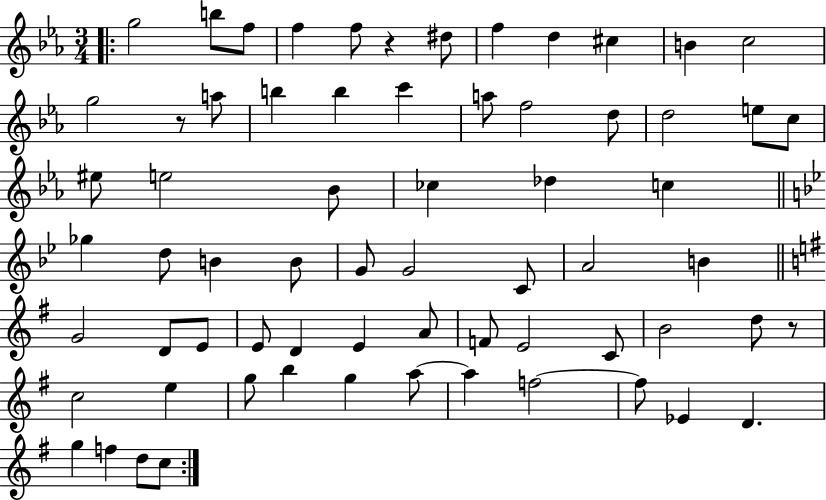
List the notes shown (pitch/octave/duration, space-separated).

G5/h B5/e F5/e F5/q F5/e R/q D#5/e F5/q D5/q C#5/q B4/q C5/h G5/h R/e A5/e B5/q B5/q C6/q A5/e F5/h D5/e D5/h E5/e C5/e E#5/e E5/h Bb4/e Cb5/q Db5/q C5/q Gb5/q D5/e B4/q B4/e G4/e G4/h C4/e A4/h B4/q G4/h D4/e E4/e E4/e D4/q E4/q A4/e F4/e E4/h C4/e B4/h D5/e R/e C5/h E5/q G5/e B5/q G5/q A5/e A5/q F5/h F5/e Eb4/q D4/q. G5/q F5/q D5/e C5/e